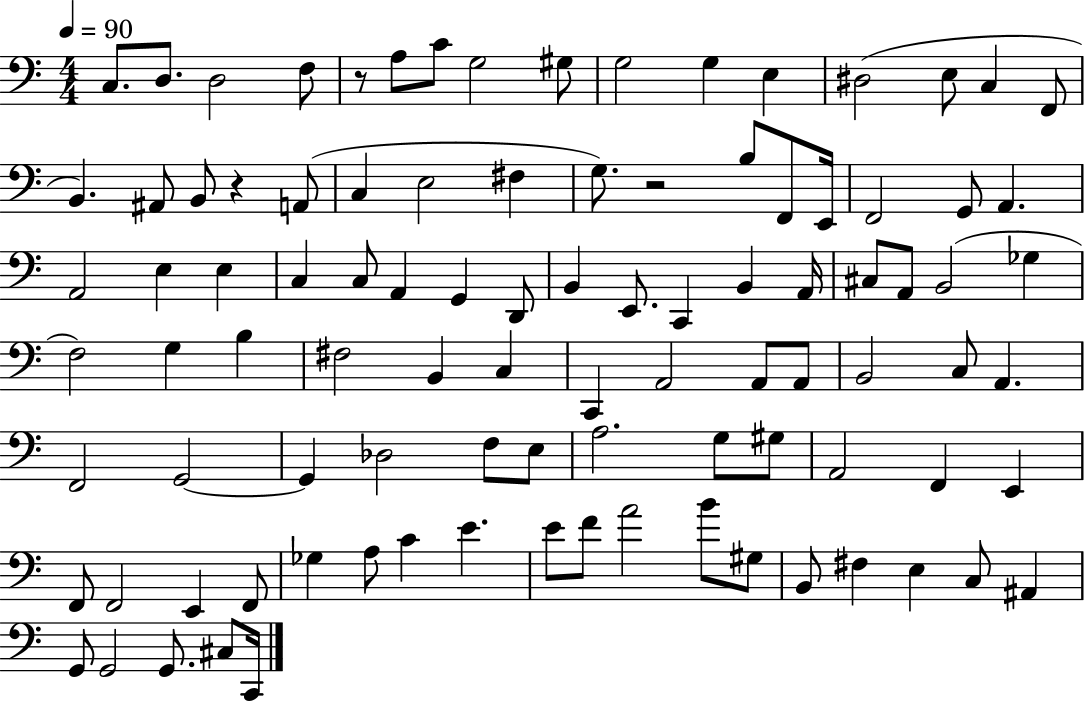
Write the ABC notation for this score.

X:1
T:
M:4/4
L:1/8
Q:1/4=90
K:C clef=bass
C,3/2 D,3/2 D,4 F, | z A, C G,4 ^G, | G,4 G,2 E,2 | (^D,4 E, C,2 F,, |
B,,3) ^A,, B,, z2 (=A,, | C,2 E,4 ^F,2 | G,3/2) z4 B, F,, E,,/2 | F,,4 G,, A,,3 |
A,,4 E,2 E,2 | C,2 C, A,,2 G,,2 D,, | B,,2 E,,3/2 C,,2 B,,2 A,,/2 | ^C, A,, (B,,4 _G,2 |
F,4) G,2 B,2 | ^F,4 B,,2 C,2 | C,,2 A,,4 A,, A,, | B,,4 C, A,,3 |
F,,4 G,,4- | G,,2 _D,4 F, E, | A,6 G, ^G, | A,,4 F,,2 E,,2 |
F,, F,,4 E,,2 F,, | _G,2 A, C2 E3 | E F A4 B ^G, | B,, ^F,2 E,2 C, ^A,,2 |
G,, G,,4 G,,3/2 ^C, =C,,/2 |]